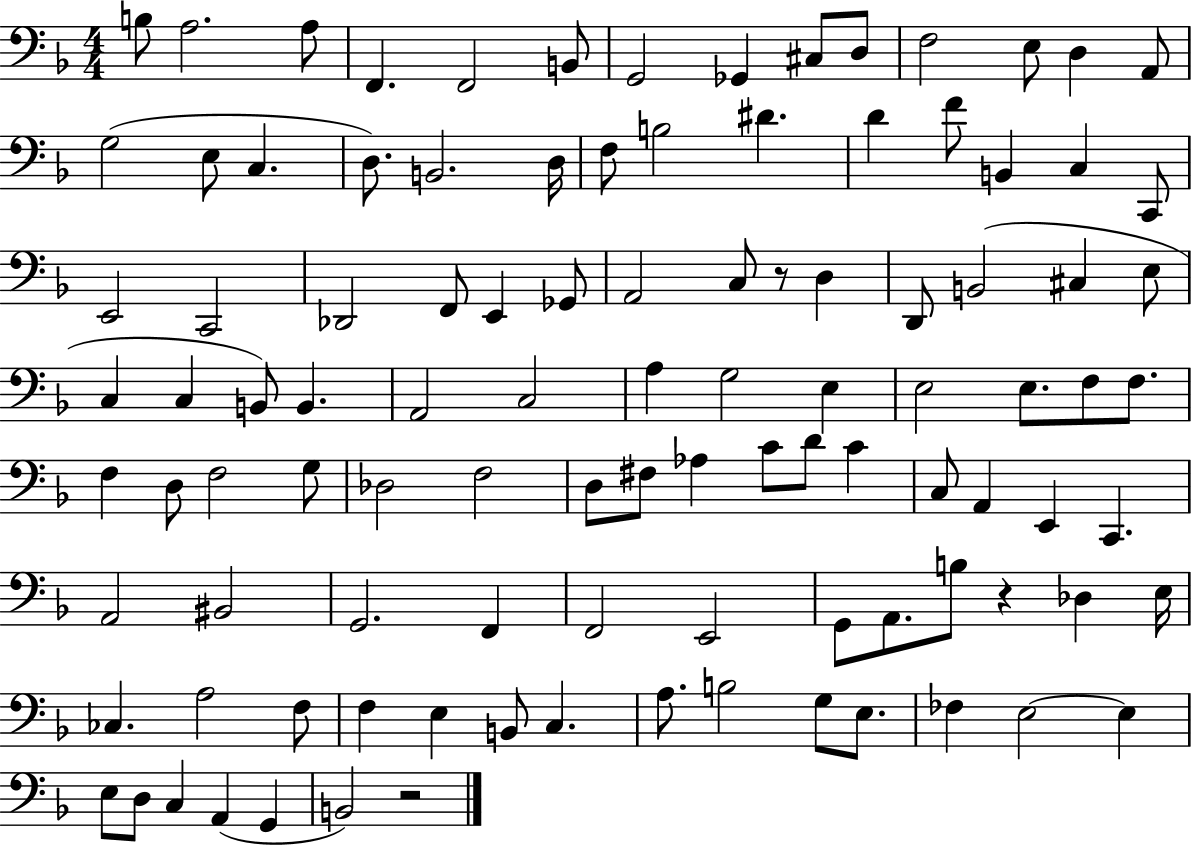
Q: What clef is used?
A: bass